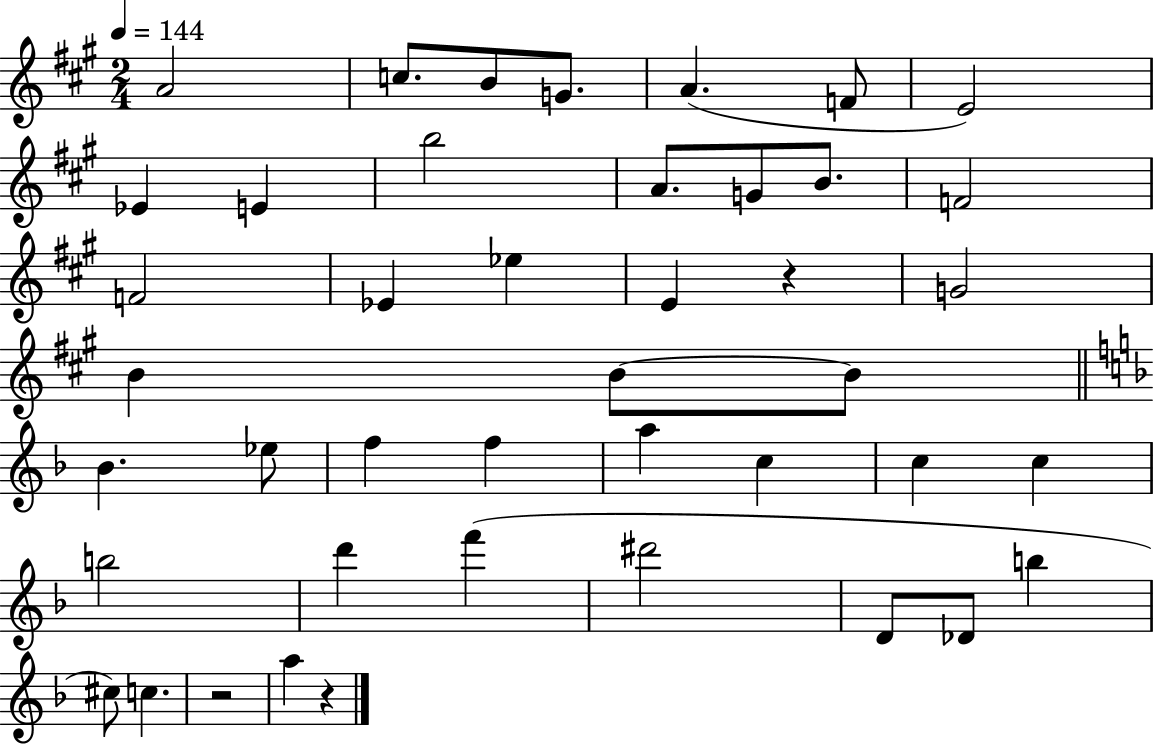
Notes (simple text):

A4/h C5/e. B4/e G4/e. A4/q. F4/e E4/h Eb4/q E4/q B5/h A4/e. G4/e B4/e. F4/h F4/h Eb4/q Eb5/q E4/q R/q G4/h B4/q B4/e B4/e Bb4/q. Eb5/e F5/q F5/q A5/q C5/q C5/q C5/q B5/h D6/q F6/q D#6/h D4/e Db4/e B5/q C#5/e C5/q. R/h A5/q R/q